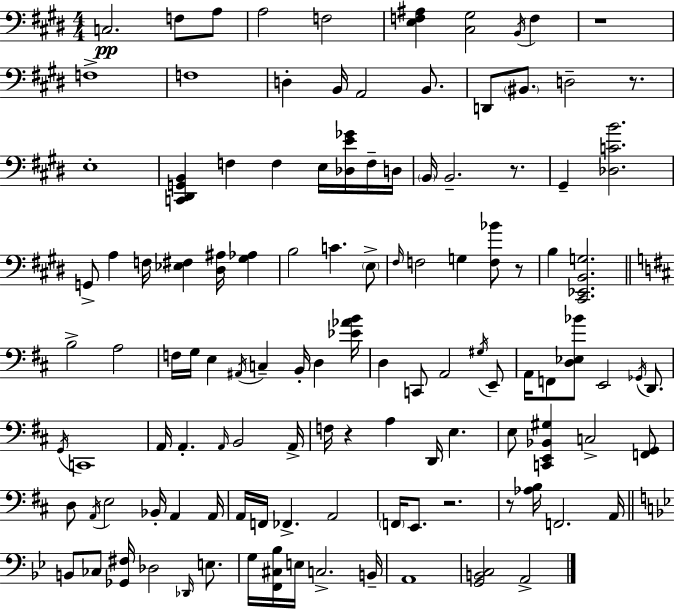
{
  \clef bass
  \numericTimeSignature
  \time 4/4
  \key e \major
  c2.\pp f8 a8 | a2 f2 | <e f ais>4 <cis gis>2 \acciaccatura { b,16 } f4 | r1 | \break f1-> | f1 | d4-. b,16 a,2 b,8. | d,8 \parenthesize bis,8. d2-- r8. | \break e1-. | <c, dis, g, b,>4 f4 f4 e16 <des e' ges'>16 f16-- d16 | \parenthesize b,16 b,2.-- r8. | gis,4-- <des c' b'>2. | \break g,8-> a4 f16 <ees fis>4 <dis ais>16 <gis aes>4 | b2 c'4. \parenthesize e8-> | \grace { fis16 } f2 g4 <f bes'>8 r8 | b4 <cis, ees, b, g>2. | \break \bar "||" \break \key b \minor b2-> a2 | f16 g16 e4 \acciaccatura { ais,16 } c4-- b,16-. d4 <ees' aes' b'>16 | d4 c,8 a,2 \acciaccatura { gis16 } e,8-- | a,16 f,8 <d ees bes'>8 e,2 \acciaccatura { ges,16 } d,8. | \break \acciaccatura { g,16 } c,1 | a,16 a,4.-. \grace { a,16 } b,2 a,16-> | f16 r4 a4 d,16 e4. | e8 <c, e, bes, gis>4 c2-> <f, g,>8 | \break d8 \acciaccatura { a,16 } e2 bes,16-. a,4 a,16 | a,16 f,16 fes,4.-> a,2 | \parenthesize f,16 e,8. r2. | r8 <aes b>16 f,2. a,16 | \break \bar "||" \break \key g \minor b,8 ces8 <ges, fis>16 des2 \grace { des,16 } e8. | g16 <f, cis bes>16 e16 c2.-> b,16-- | a,1 | <g, b, c>2 a,2-> | \break \bar "|."
}